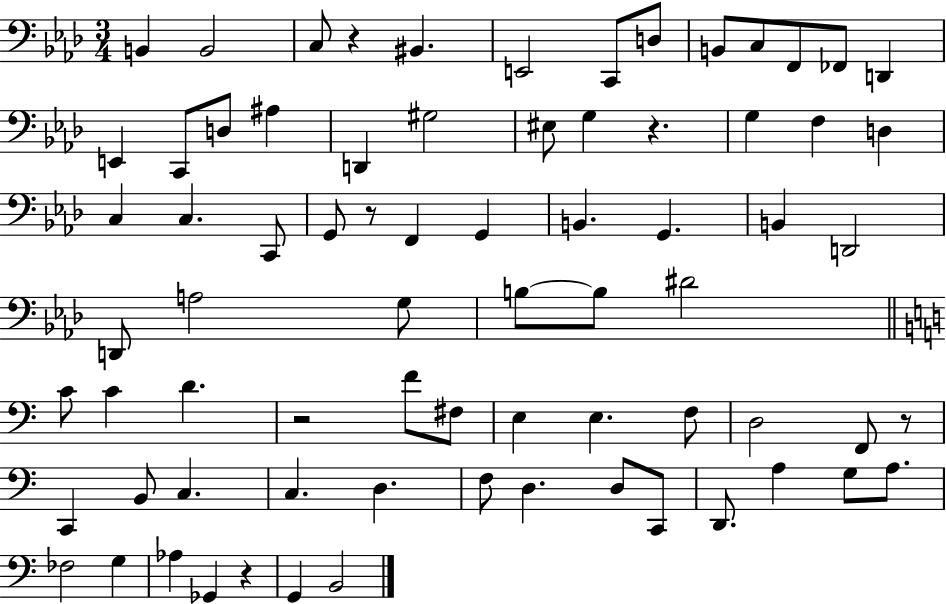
X:1
T:
M:3/4
L:1/8
K:Ab clef=bass
=B,,2 =B,,4 | C, z2 ^B,,3 | =E,,4 C,, =D, | =B,, C, F,, _F,, =D,,2 |
=E,,2 C,, =D, ^A,2 | =D,,2 ^G,4 | ^E, G,2 z3 | G,2 F,2 =D,2 |
C,2 C,3 C,, | G,, z F,,2 G,,2 | =B,,3 G,,3 | =B,,2 =D,,4 |
=D,, =A,4 G, | =B,- =B, ^D4 ||
K:C clef=bass
C C2 D3 | z4 F ^F, | E,2 E,3 F, | D,4 F,, z |
C,,2 B,, C,3 | C,3 D,3 | F, D,3 D, C,, | D,,3/2 A,2 G, A,3/2 |
_F,4 G,2 | _A,2 _G,,2 z2 | G,,2 B,,4 |]